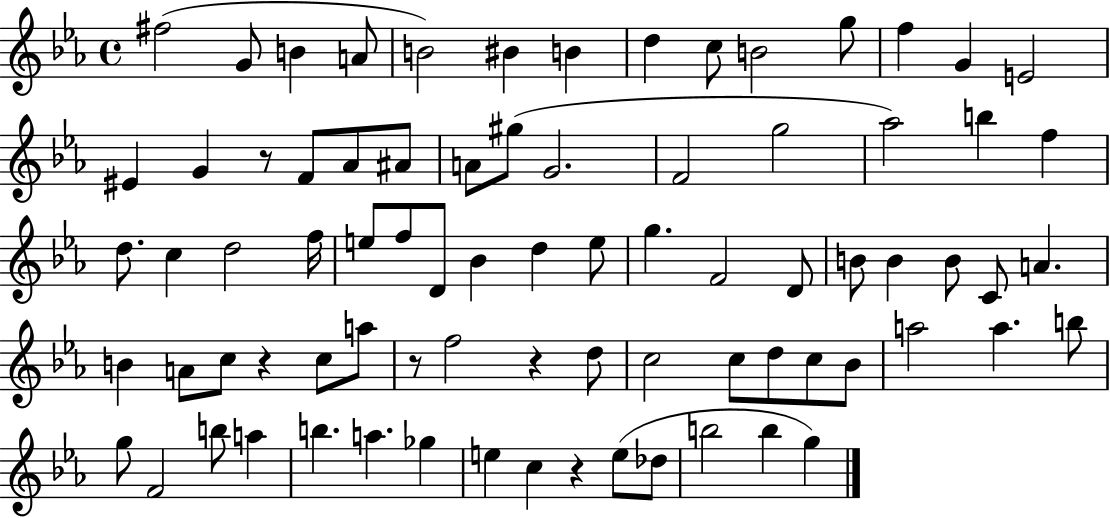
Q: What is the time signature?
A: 4/4